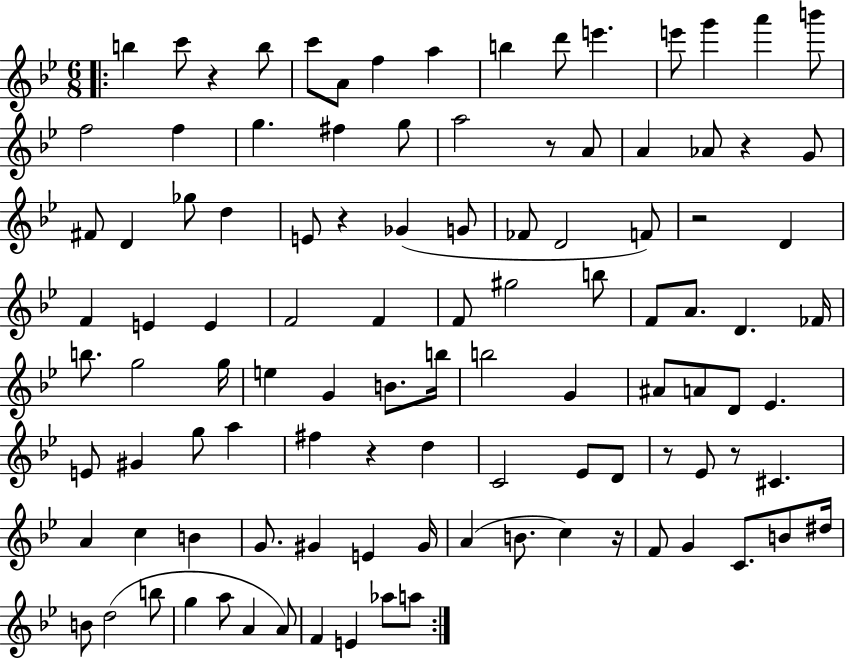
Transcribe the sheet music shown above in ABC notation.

X:1
T:
M:6/8
L:1/8
K:Bb
|: =b2 c' z2 =b | c' A f2 a2 | =b2 d' =e'3 | =e' g'2 a'2 =b' |
f4 f2 | g3 ^f2 g | a4 z A | A2 _A z2 G |
^F D2 _g d2 | =E z2 (_G2 =G | _F D4 =F) | z4 D2 |
F2 =E2 =E2 | F4 F2 | F ^g4 =b | F A3/2 D3 _F/2 |
=b3/2 g4 g/2 | =e2 G2 =B3/2 =b/2 | =b4 G2 | ^A =A D E3 |
=E ^G2 =g a2 | ^f2 z2 d2 | C4 E D | z E z ^C3 |
A2 c2 =B2 | G3/2 ^G2 =E2 ^G/2 | (A2 =B3/2 c2) z/2 | F G2 C3/2 =B ^d/2 |
=B (d4 =b | g2 a A2 A) | F2 =E2 _a =a :|